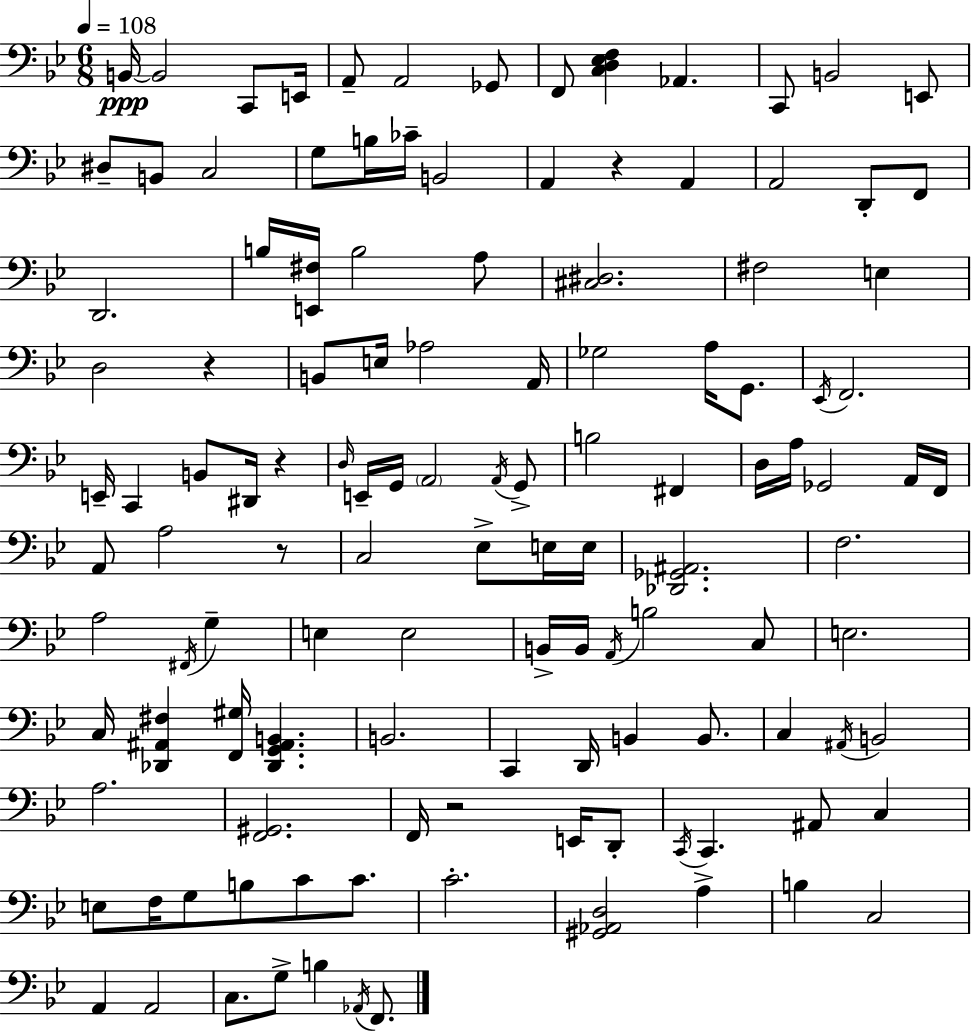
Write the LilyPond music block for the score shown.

{
  \clef bass
  \numericTimeSignature
  \time 6/8
  \key bes \major
  \tempo 4 = 108
  b,16~\ppp b,2 c,8 e,16 | a,8-- a,2 ges,8 | f,8 <c d ees f>4 aes,4. | c,8 b,2 e,8 | \break dis8-- b,8 c2 | g8 b16 ces'16-- b,2 | a,4 r4 a,4 | a,2 d,8-. f,8 | \break d,2. | b16 <e, fis>16 b2 a8 | <cis dis>2. | fis2 e4 | \break d2 r4 | b,8 e16 aes2 a,16 | ges2 a16 g,8. | \acciaccatura { ees,16 } f,2. | \break e,16-- c,4 b,8 dis,16 r4 | \grace { d16 } e,16-- g,16 \parenthesize a,2 \acciaccatura { a,16 } g,8-> | b2 fis,4 | d16 a16 ges,2 a,16 f,16 | \break a,8 a2 r8 | c2 ees8-> e16 e16 | <des, ges, ais,>2. | f2. | \break a2 \acciaccatura { fis,16 } g4-- | e4 e2 | b,16-> b,16 \acciaccatura { a,16 } b2 c8 | e2. | \break c16 <des, ais, fis>4 <f, gis>16 <des, g, ais, b,>4. | b,2. | c,4 d,16 b,4 b,8. | c4 \acciaccatura { ais,16 } b,2 | \break a2. | <f, gis,>2. | f,16 r2 e,16 d,8-. | \acciaccatura { c,16 } c,4. ais,8 c4 | \break e8 f16 g8 b8 c'8 c'8. | c'2.-. | <gis, aes, d>2 a4-> | b4 c2 | \break a,4 a,2 | c8. g8-> b4 \acciaccatura { aes,16 } f,8. | \bar "|."
}